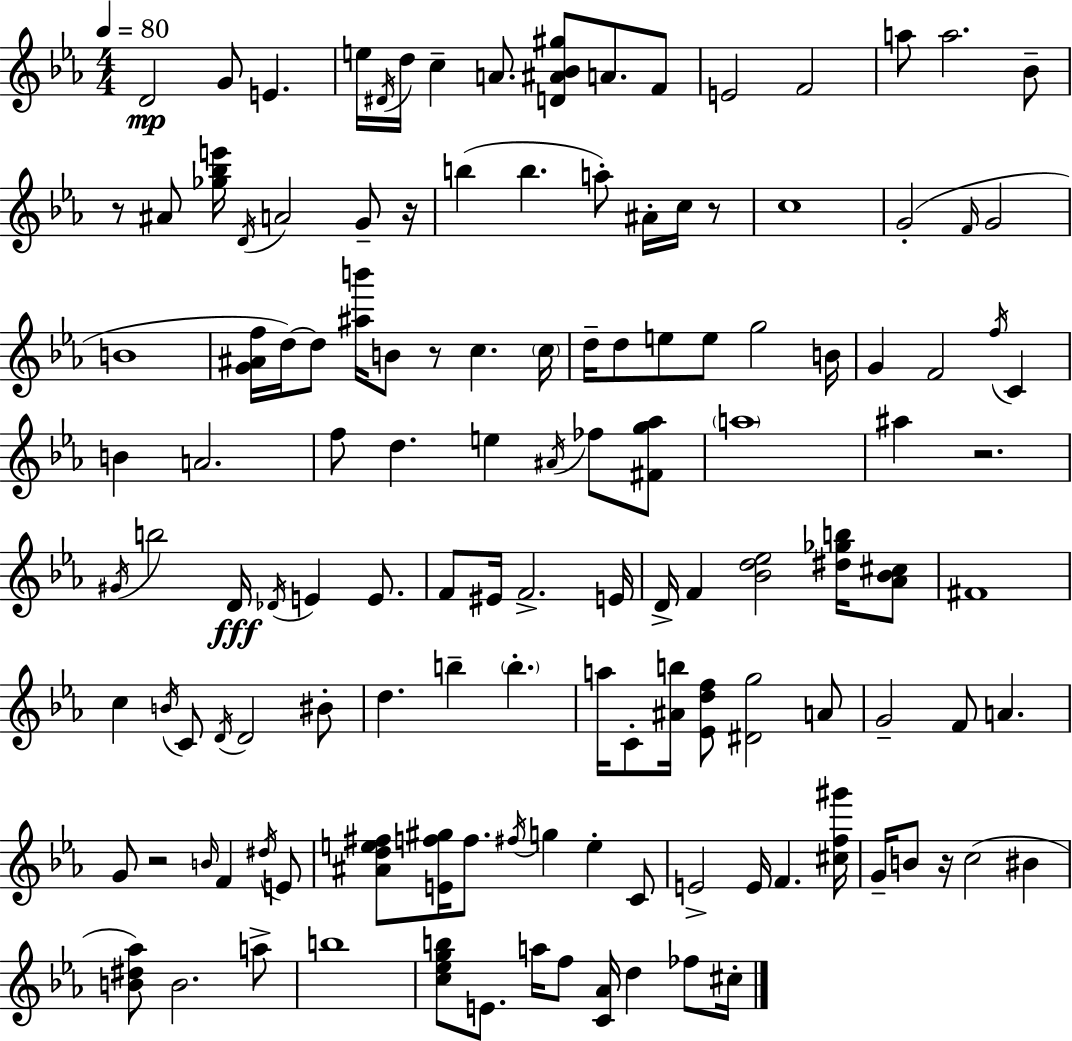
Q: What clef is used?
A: treble